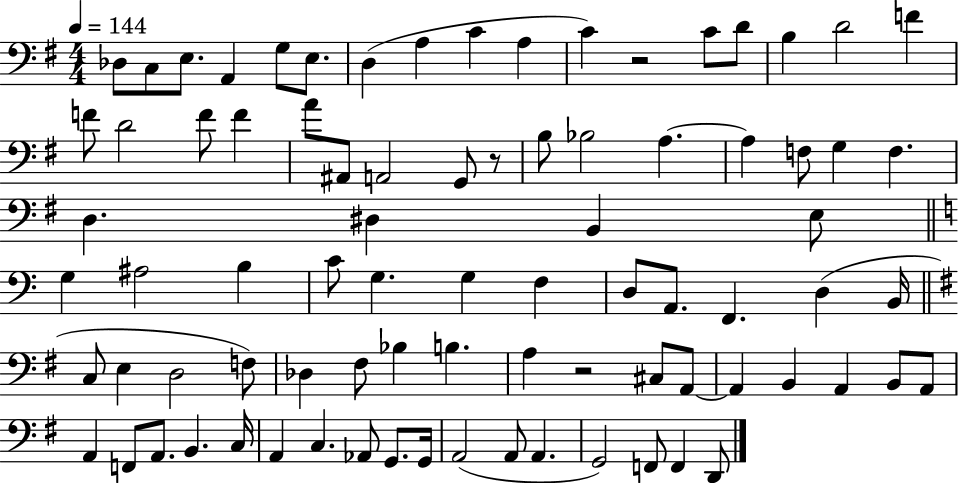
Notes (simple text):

Db3/e C3/e E3/e. A2/q G3/e E3/e. D3/q A3/q C4/q A3/q C4/q R/h C4/e D4/e B3/q D4/h F4/q F4/e D4/h F4/e F4/q A4/e A#2/e A2/h G2/e R/e B3/e Bb3/h A3/q. A3/q F3/e G3/q F3/q. D3/q. D#3/q B2/q E3/e G3/q A#3/h B3/q C4/e G3/q. G3/q F3/q D3/e A2/e. F2/q. D3/q B2/s C3/e E3/q D3/h F3/e Db3/q F#3/e Bb3/q B3/q. A3/q R/h C#3/e A2/e A2/q B2/q A2/q B2/e A2/e A2/q F2/e A2/e. B2/q. C3/s A2/q C3/q. Ab2/e G2/e. G2/s A2/h A2/e A2/q. G2/h F2/e F2/q D2/e